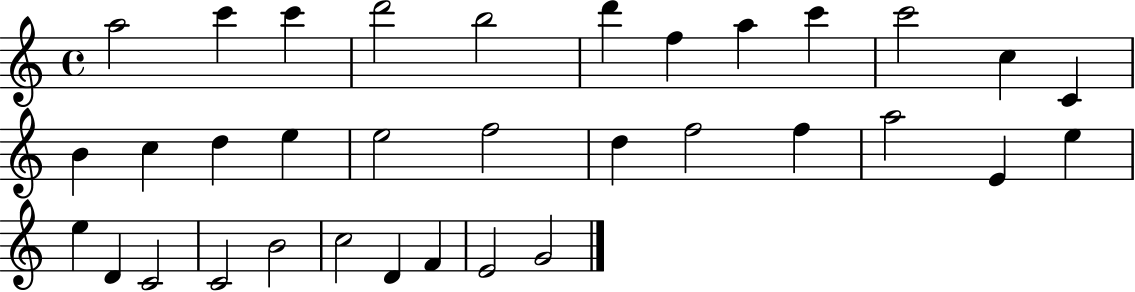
A5/h C6/q C6/q D6/h B5/h D6/q F5/q A5/q C6/q C6/h C5/q C4/q B4/q C5/q D5/q E5/q E5/h F5/h D5/q F5/h F5/q A5/h E4/q E5/q E5/q D4/q C4/h C4/h B4/h C5/h D4/q F4/q E4/h G4/h